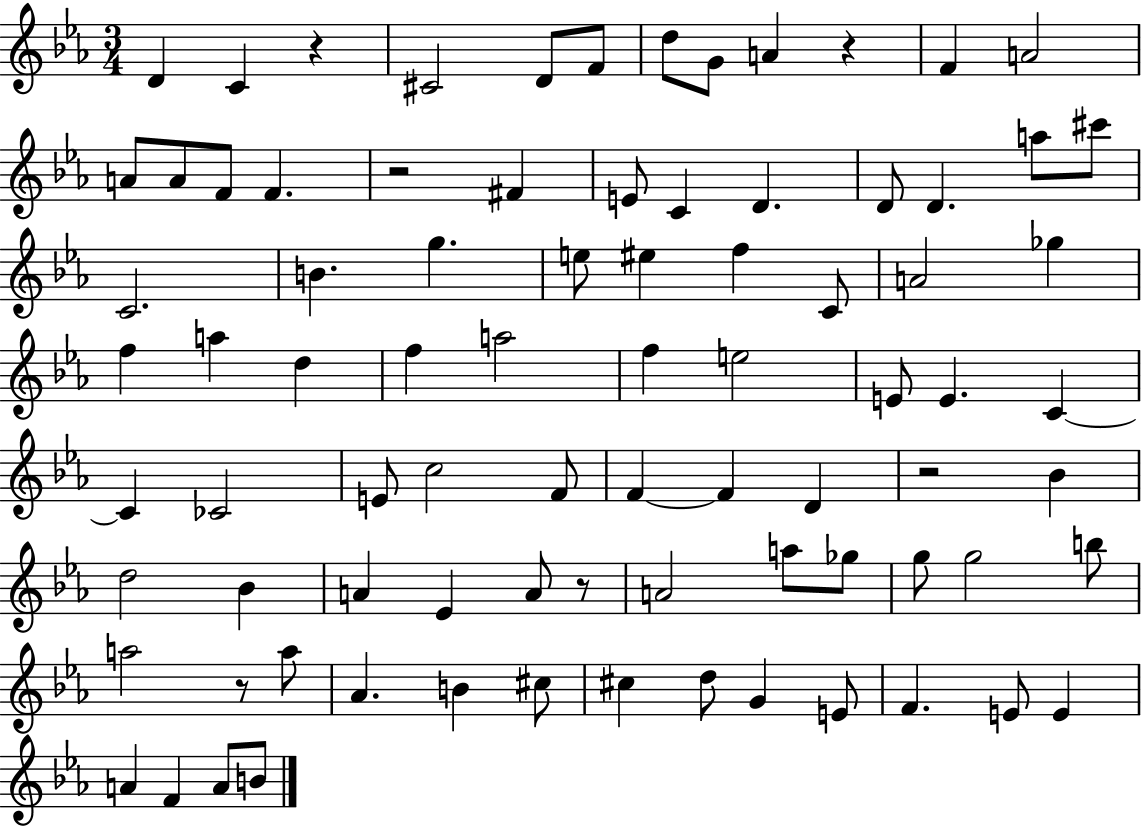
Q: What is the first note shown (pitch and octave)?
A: D4